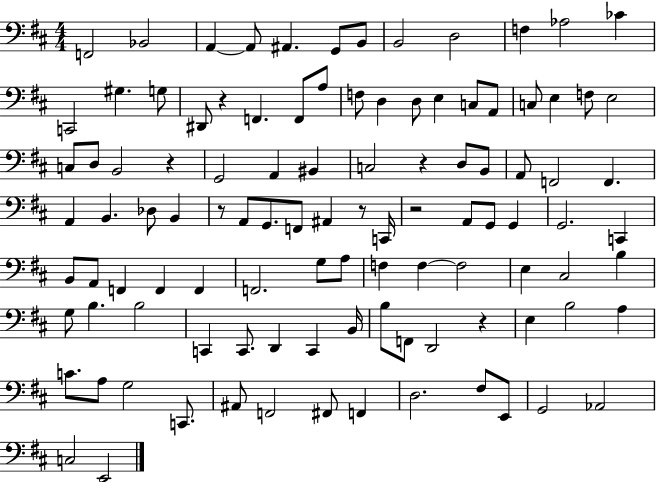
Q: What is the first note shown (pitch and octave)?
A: F2